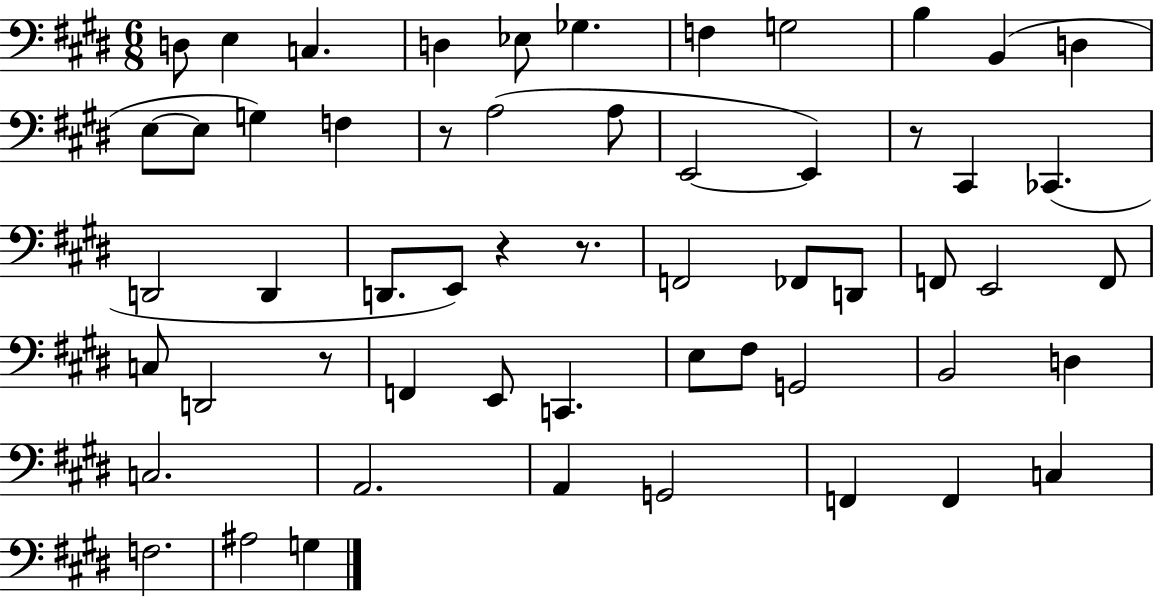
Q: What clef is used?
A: bass